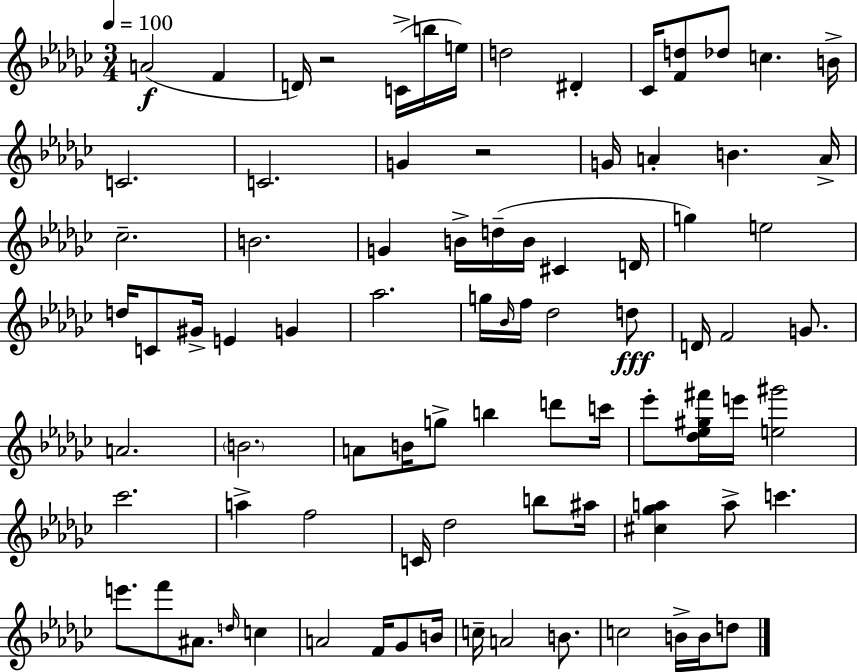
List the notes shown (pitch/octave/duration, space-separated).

A4/h F4/q D4/s R/h C4/s B5/s E5/s D5/h D#4/q Cb4/s [F4,D5]/e Db5/e C5/q. B4/s C4/h. C4/h. G4/q R/h G4/s A4/q B4/q. A4/s Cb5/h. B4/h. G4/q B4/s D5/s B4/s C#4/q D4/s G5/q E5/h D5/s C4/e G#4/s E4/q G4/q Ab5/h. G5/s {Bb4/s} F5/s Db5/h D5/e D4/s F4/h G4/e. A4/h. B4/h. A4/e B4/s G5/e B5/q D6/e C6/s Eb6/e [Db5,Eb5,G#5,F#6]/s E6/s [E5,G#6]/h Cb6/h. A5/q F5/h C4/s Db5/h B5/e A#5/s [C#5,Gb5,A5]/q A5/e C6/q. E6/e. F6/e A#4/e. {D5/s} C5/q A4/h F4/s Gb4/e B4/s C5/s A4/h B4/e. C5/h B4/s B4/s D5/e